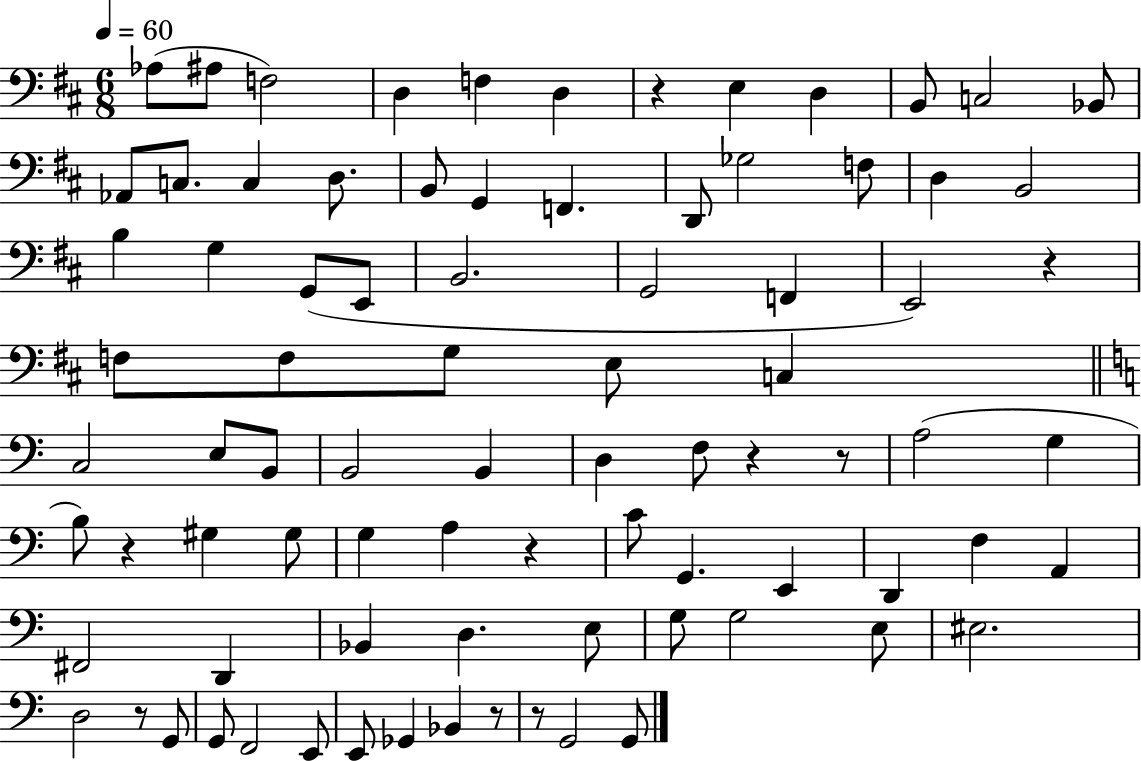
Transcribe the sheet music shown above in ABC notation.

X:1
T:
M:6/8
L:1/8
Q:1/4=60
K:D clef=bass
(_A, ^A, =F,4) | D,2 =F,2 D,2 | z2 E,2 D,2 | B,, =C,4 _B,, |
_A,, =C,3/2 =C,2 D,3/2 | B,, G,,2 =F,,3 | D,, _G,4 =F, | D,2 B,,4 |
B,2 G,2 (G,, E,, | B,,6 | G,,4 =F,,2 | E,,4) z2 |
=F, =F, G, E, =C,2 ||
K:C clef=bass
C,4 E, B,, | B,,4 B,,2 | D,2 F, z2 z | (A,4 G,2 |
B,) z2 ^G,2 ^G, | G,2 A,2 z2 | C G,,3 E,,2 | D,,2 F,2 A,,2 |
^F,,4 D,,2 | _B,,2 D,3 E, | G, G,4 E, | ^E,6 |
D,4 z G,, | G,, F,,4 E,, | E,, _G,,2 _B,,2 z | z G,,4 G,, |]